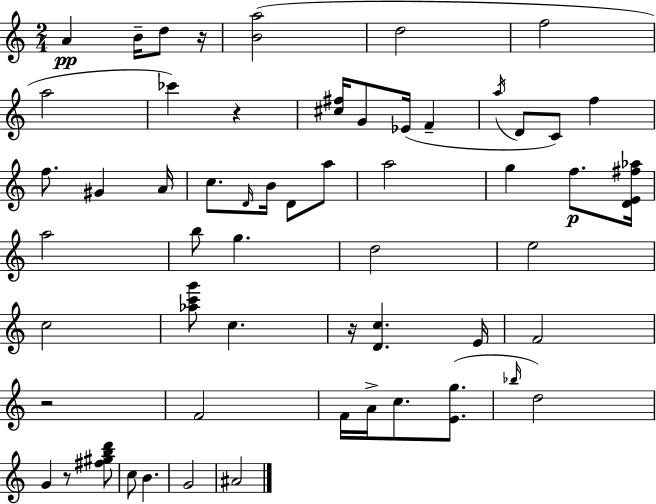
A4/q B4/s D5/e R/s [B4,A5]/h D5/h F5/h A5/h Cb6/q R/q [C#5,F#5]/s G4/e Eb4/s F4/q {A5/s} D4/e C4/e F5/q F5/e. G#4/q A4/s C5/e. {D4/s} B4/s D4/e A5/e A5/h G5/q F5/e. [D4,E4,F#5,Ab5]/s A5/h B5/e G5/q. D5/h E5/h C5/h [Ab5,C6,G6]/e C5/q. R/s [D4,C5]/q. E4/s F4/h R/h F4/h F4/s A4/s C5/e. [E4,G5]/e. {Bb5/s} D5/h G4/q R/e [F#5,G#5,B5,D6]/e C5/e B4/q. G4/h A#4/h